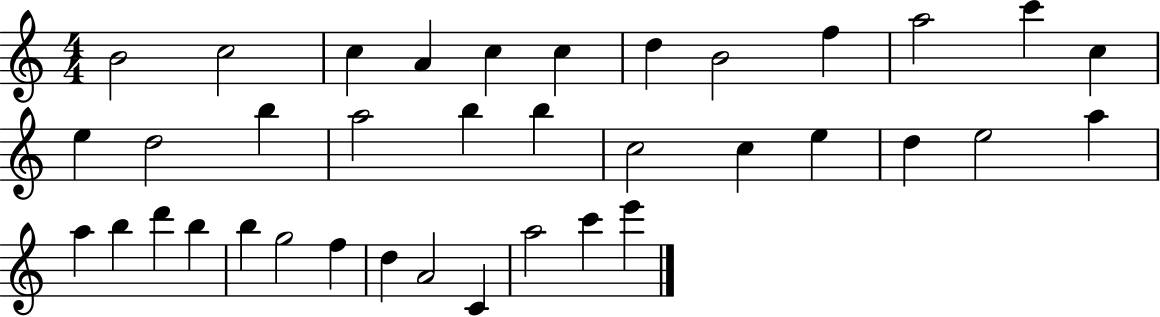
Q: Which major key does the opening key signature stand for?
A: C major